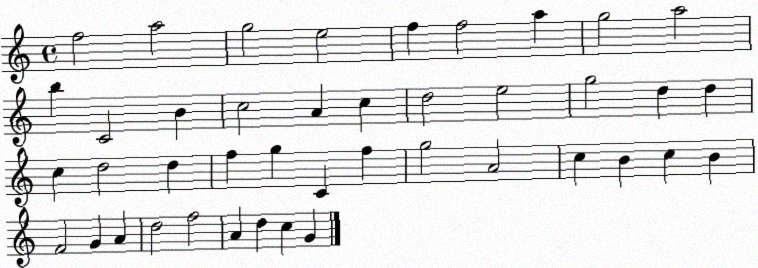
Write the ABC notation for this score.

X:1
T:
M:C
L:1/8
K:C
f4 a4 | g4 e4 | f2 f4 a2 | g4 a4 |
b2 C4 B2 | c4 A2 c2 | d4 e4 | g4 d2 d2 |
c2 d4 d2 | f2 g2 C2 f2 | g4 A4 | c2 B2 c2 B2 |
F4 G2 A2 | d4 f4 | A2 d2 c2 G2 |]